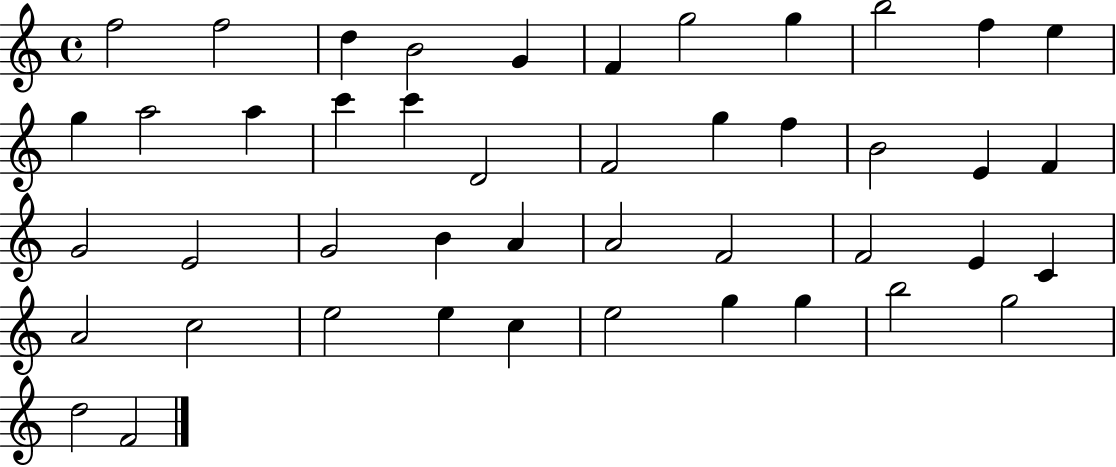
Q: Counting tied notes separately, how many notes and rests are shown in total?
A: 45